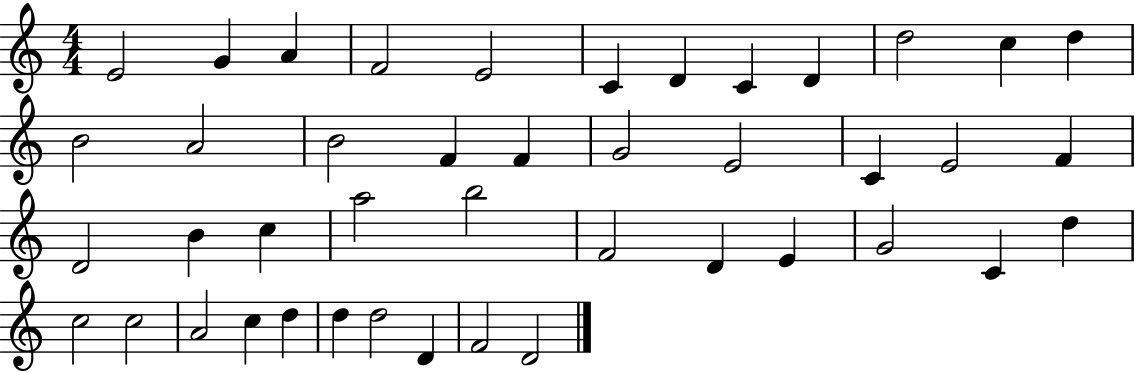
X:1
T:
M:4/4
L:1/8
K:C
E4 G2 A2 | F4 E4 | C2 D2 C2 D2 | d4 c2 d2 |
B4 A4 | B4 F2 F2 | G4 E4 | C2 E4 F2 |
D4 B2 c2 | a4 b4 | F4 D2 E2 | G4 C2 d2 |
c4 c4 | A4 c2 d2 | d2 d4 D2 | F4 D4 |]